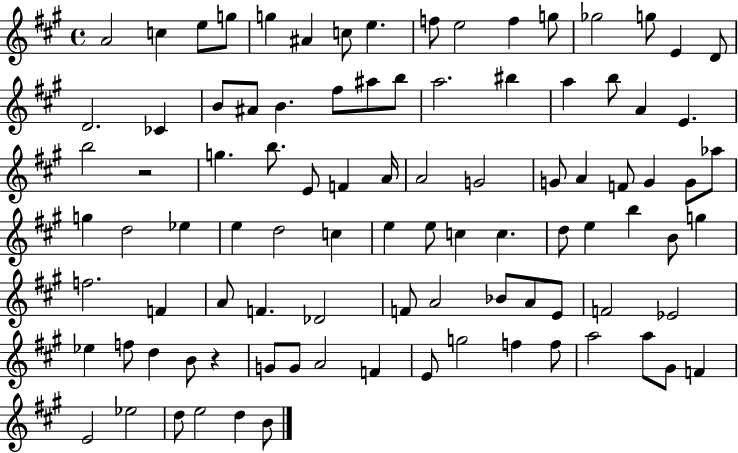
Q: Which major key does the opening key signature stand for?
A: A major